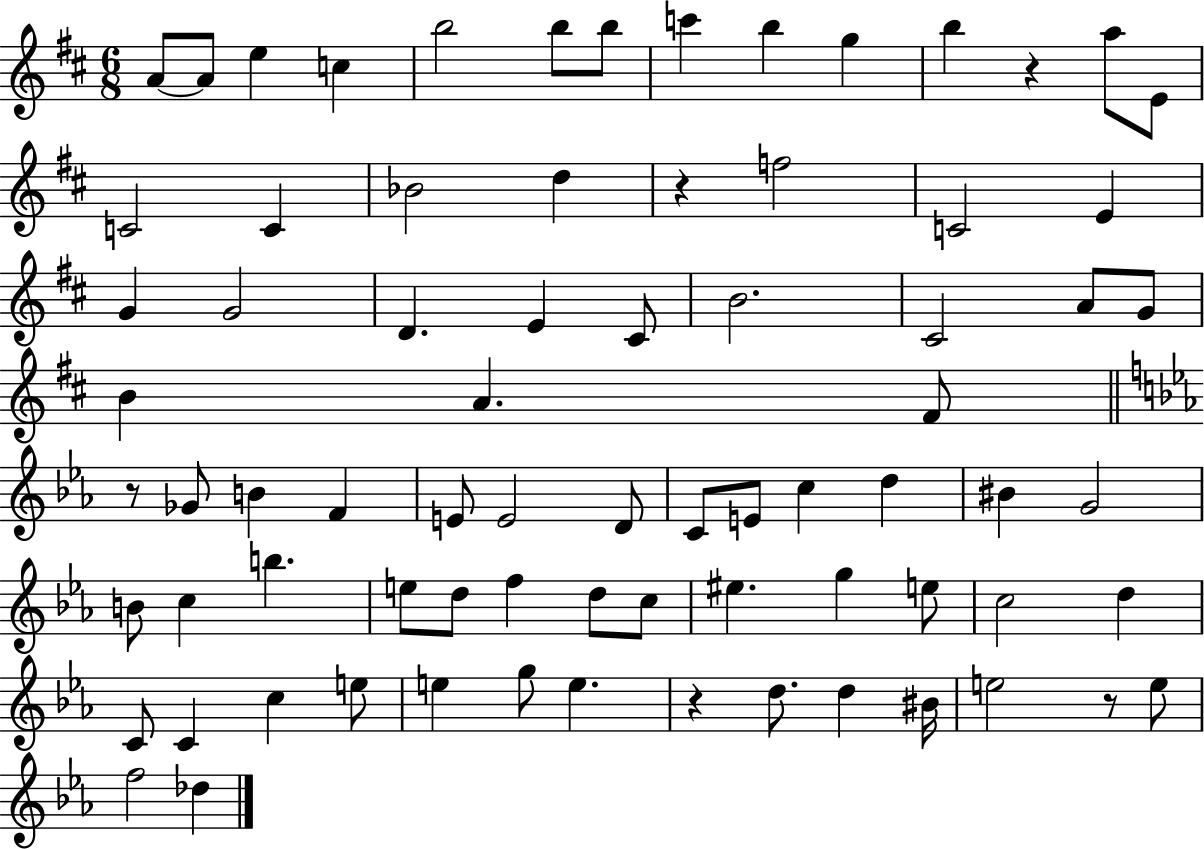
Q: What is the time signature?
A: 6/8